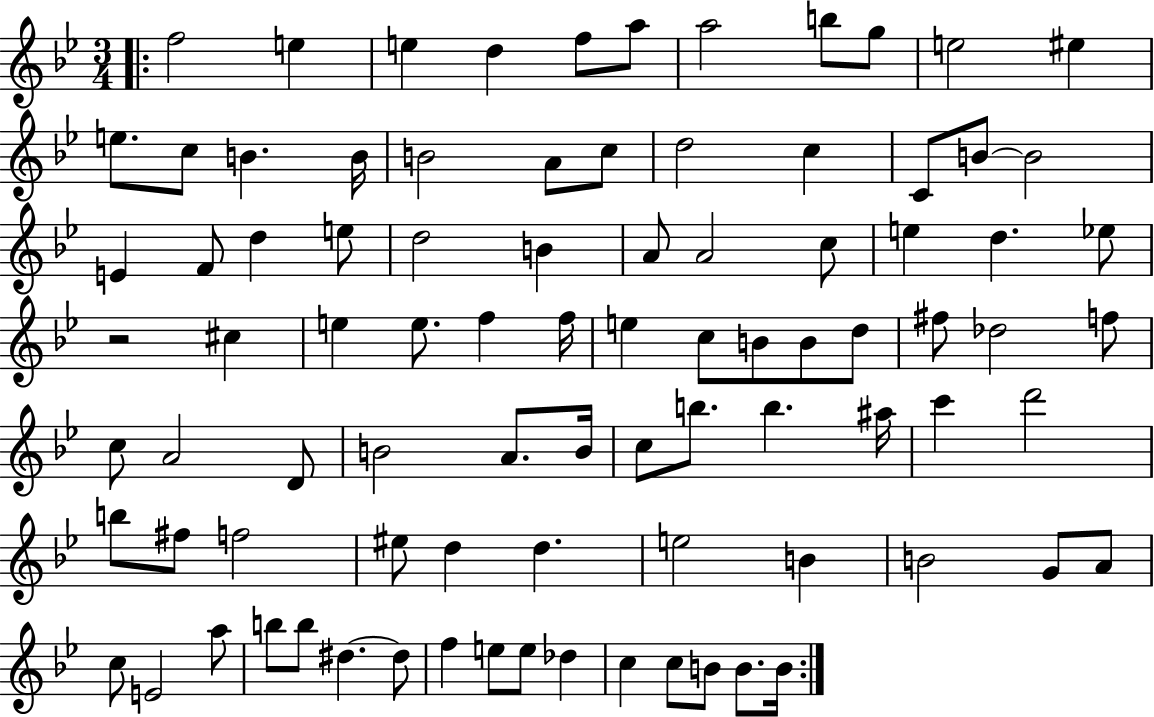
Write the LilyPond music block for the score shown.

{
  \clef treble
  \numericTimeSignature
  \time 3/4
  \key bes \major
  \repeat volta 2 { \bar ".|:" f''2 e''4 | e''4 d''4 f''8 a''8 | a''2 b''8 g''8 | e''2 eis''4 | \break e''8. c''8 b'4. b'16 | b'2 a'8 c''8 | d''2 c''4 | c'8 b'8~ b'2 | \break e'4 f'8 d''4 e''8 | d''2 b'4 | a'8 a'2 c''8 | e''4 d''4. ees''8 | \break r2 cis''4 | e''4 e''8. f''4 f''16 | e''4 c''8 b'8 b'8 d''8 | fis''8 des''2 f''8 | \break c''8 a'2 d'8 | b'2 a'8. b'16 | c''8 b''8. b''4. ais''16 | c'''4 d'''2 | \break b''8 fis''8 f''2 | eis''8 d''4 d''4. | e''2 b'4 | b'2 g'8 a'8 | \break c''8 e'2 a''8 | b''8 b''8 dis''4.~ dis''8 | f''4 e''8 e''8 des''4 | c''4 c''8 b'8 b'8. b'16 | \break }
}